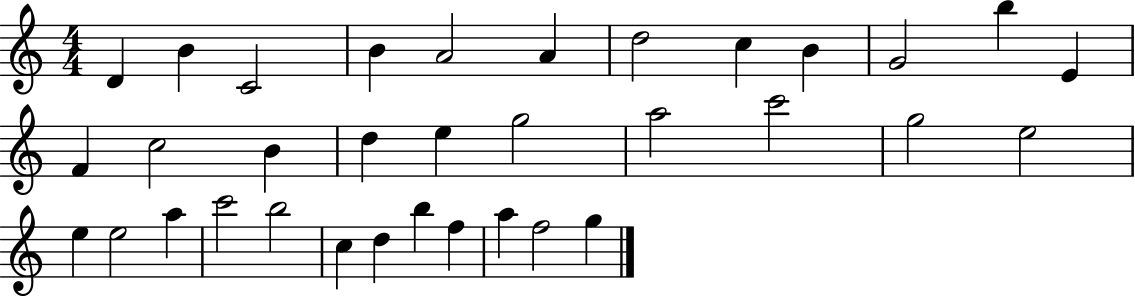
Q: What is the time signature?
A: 4/4